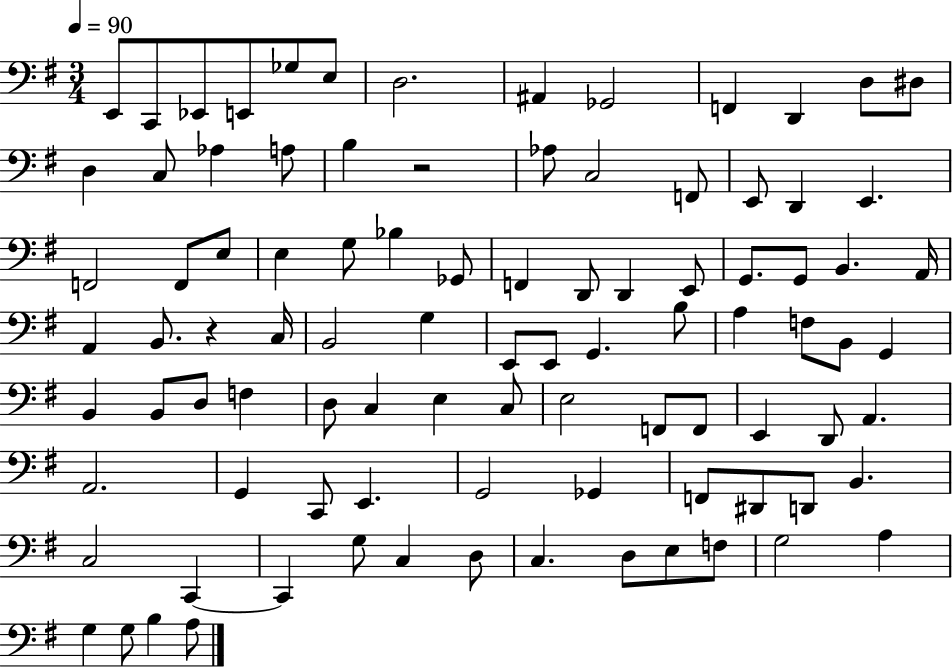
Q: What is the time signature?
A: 3/4